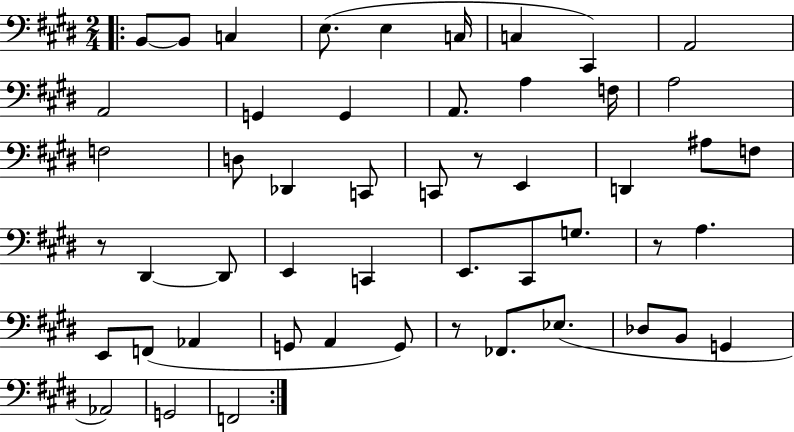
B2/e B2/e C3/q E3/e. E3/q C3/s C3/q C#2/q A2/h A2/h G2/q G2/q A2/e. A3/q F3/s A3/h F3/h D3/e Db2/q C2/e C2/e R/e E2/q D2/q A#3/e F3/e R/e D#2/q D#2/e E2/q C2/q E2/e. C#2/e G3/e. R/e A3/q. E2/e F2/e Ab2/q G2/e A2/q G2/e R/e Fb2/e. Eb3/e. Db3/e B2/e G2/q Ab2/h G2/h F2/h